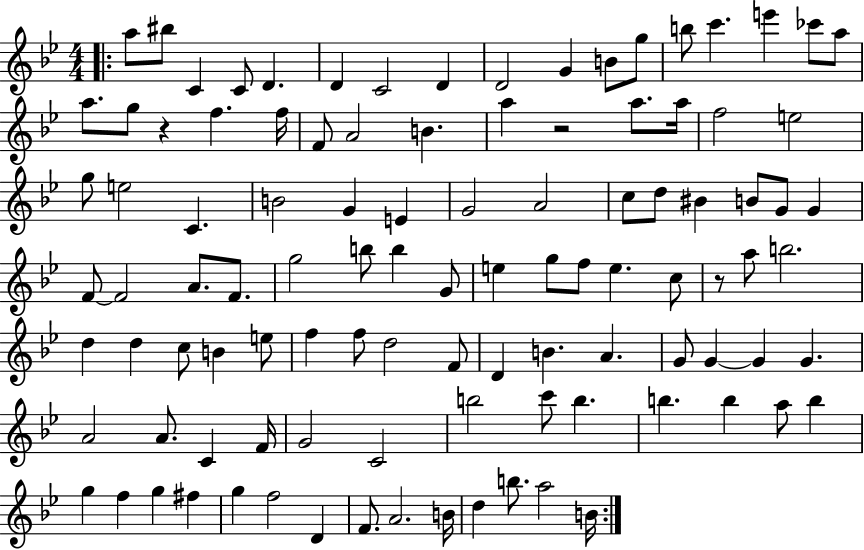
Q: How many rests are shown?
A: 3